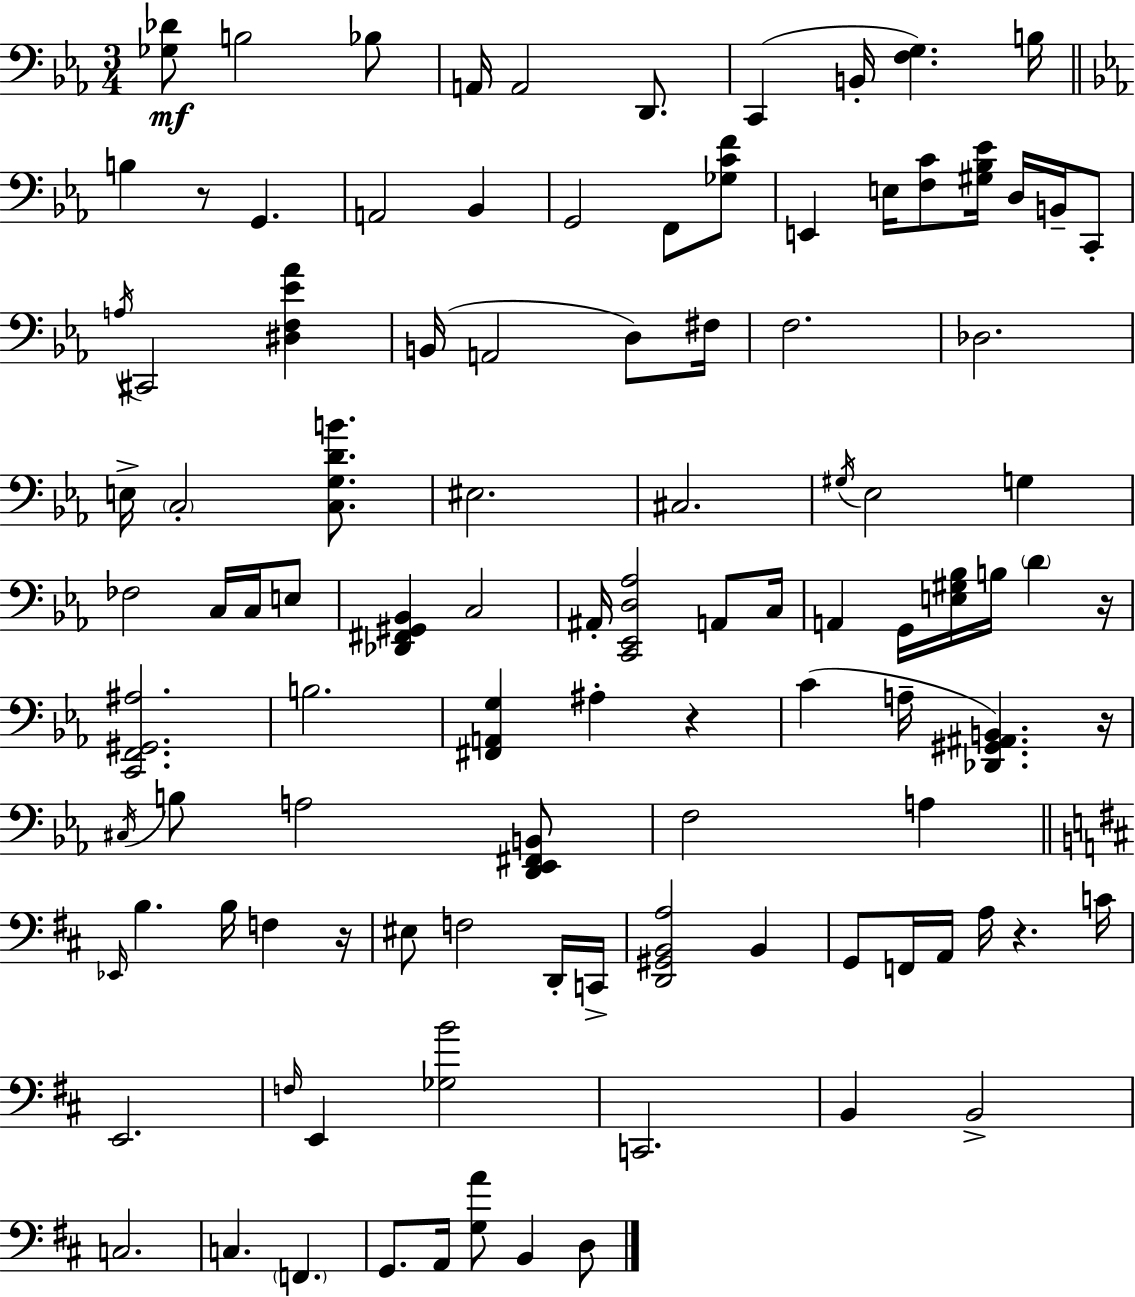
X:1
T:
M:3/4
L:1/8
K:Eb clef=bass
!mf![_G,_D] =B,4 _B, | =A,,/2 =A,,4 D,,3/2 | (C,,2 .=B,,/2 [F,G,]3) =B,/2 ||
K:Eb clef=bass
=B,2 z G,,3 | =A,,4 B,,2 | G,,4 F,, [_G,CF] | =E,,2 =E,/2 [F,C] [^G,B,_E]/2 D,/2 !tenuto!=B,,/2 .C,, |
{/=A,/2} ^C,,4 [^D,F,E_A]2 | (=B,,/2 =A,,4 D,) ^F,/2 | F,6 | _D,6 |
!accent!=E,/2 .C,4 [C,G,D=B]3/2 | ^E,6 | ^C,6 | {/^G,/2} E,4 =G,2 |
_F,4 C,/2 C,/2 =E, | [_D,,^F,,^G,,B,,]2 C,4 | .^A,,/2 [C,,E,,D,_A,]4 =A,, C,/2 | =A,,2 G,,/2 [=E,^G,B,]/2 =B,/2 D2 z/2 |
[C,,F,,^G,,^A,]6 | =B,6 | [^F,,=A,,G,]2 .^A,2 z2 | (C2 !tenuto!=A,/2 [_D,,^G,,^A,,=B,,]3) z/2 |
{/^C,/2} =B, =A,4 [D,,E,,^F,,=B,,] | F,4 =A,2 ||
K:D clef=bass
{_E,,/2} B,3 B,/2 =F,2 z/2 | ^E, =F,4 .D,,/2 !accent!=C,,/2 | [D,,^G,,B,,A,]4 B,,2 | G,, =F,,/2 A,,/2 A,/2 z3 =C/2 |
E,,6 | {=F,/2} E,,2 [_G,B]4 | =C,,6 | B,,2 !accent!B,,4 |
=C,6 | =C,3 =F,,3 | G,,3/2 A,,/2 [G,A] B,,2 D, |]